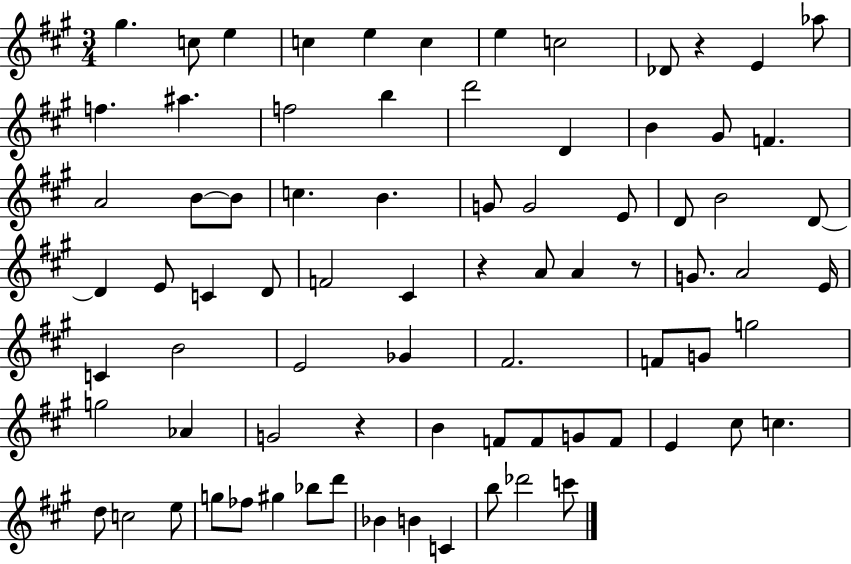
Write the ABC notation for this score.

X:1
T:
M:3/4
L:1/8
K:A
g3 =c e2 | =c2 e2 =c2 | e2 =c4 | _D z2 E2 _a |
=f3 ^a3 | =f4 b2 | d'4 D2 | B2 G =F3 |
A4 B- B | =c3 B3 | =G =G4 E | D B4 D- |
D2 E =C2 D | =F4 C2 | z2 A A2 z | =G3/2 A4 E/2 |
=C2 B4 | E4 _G2 | F6 | =F =G =g4 |
=g4 _A2 | =G4 z2 | B2 =F =F =G =F | E2 c =c3 |
d =c4 e | =g _f ^g2 _b d' | _B2 =B2 =C2 | b _d'4 =c' |]